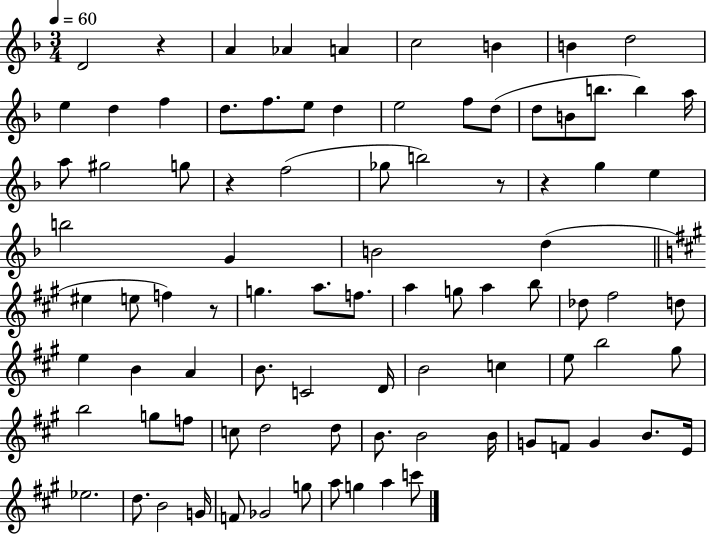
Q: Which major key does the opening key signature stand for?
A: F major